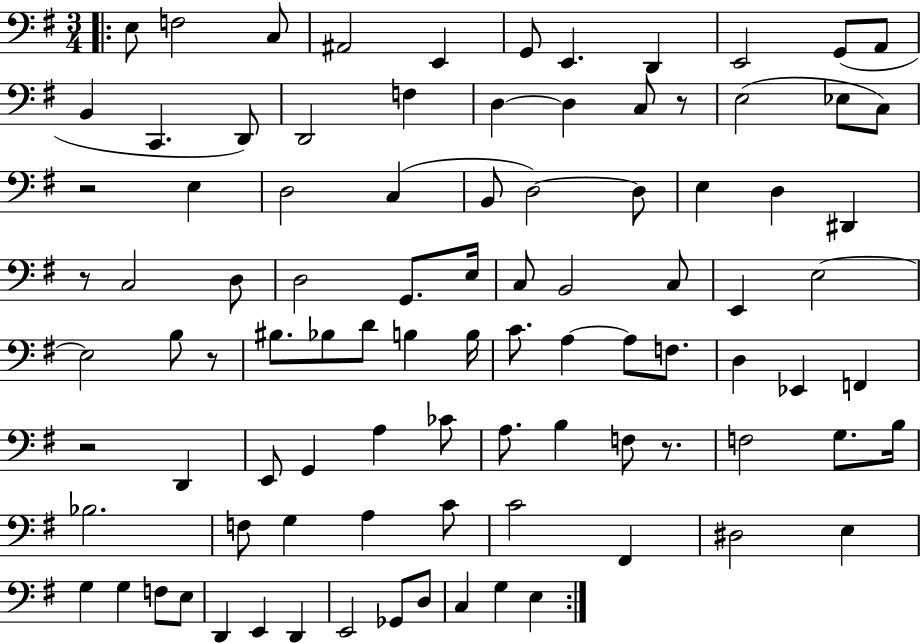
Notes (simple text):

E3/e F3/h C3/e A#2/h E2/q G2/e E2/q. D2/q E2/h G2/e A2/e B2/q C2/q. D2/e D2/h F3/q D3/q D3/q C3/e R/e E3/h Eb3/e C3/e R/h E3/q D3/h C3/q B2/e D3/h D3/e E3/q D3/q D#2/q R/e C3/h D3/e D3/h G2/e. E3/s C3/e B2/h C3/e E2/q E3/h E3/h B3/e R/e B#3/e. Bb3/e D4/e B3/q B3/s C4/e. A3/q A3/e F3/e. D3/q Eb2/q F2/q R/h D2/q E2/e G2/q A3/q Cb4/e A3/e. B3/q F3/e R/e. F3/h G3/e. B3/s Bb3/h. F3/e G3/q A3/q C4/e C4/h F#2/q D#3/h E3/q G3/q G3/q F3/e E3/e D2/q E2/q D2/q E2/h Gb2/e D3/e C3/q G3/q E3/q